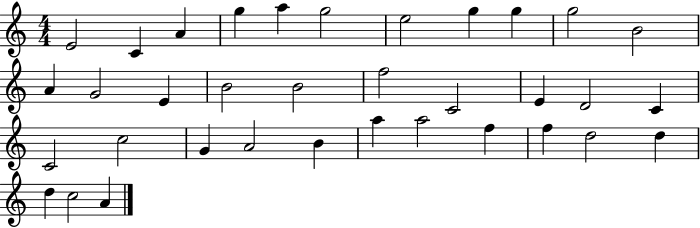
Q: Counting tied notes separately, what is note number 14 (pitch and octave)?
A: E4